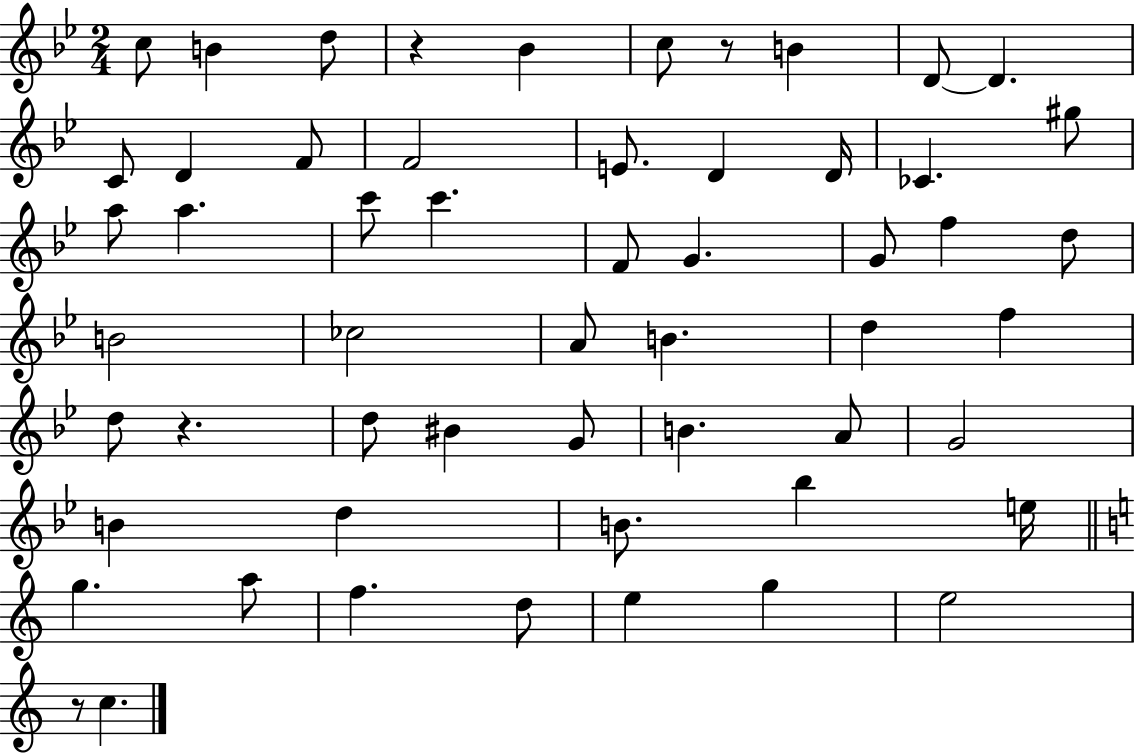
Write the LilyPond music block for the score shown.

{
  \clef treble
  \numericTimeSignature
  \time 2/4
  \key bes \major
  c''8 b'4 d''8 | r4 bes'4 | c''8 r8 b'4 | d'8~ d'4. | \break c'8 d'4 f'8 | f'2 | e'8. d'4 d'16 | ces'4. gis''8 | \break a''8 a''4. | c'''8 c'''4. | f'8 g'4. | g'8 f''4 d''8 | \break b'2 | ces''2 | a'8 b'4. | d''4 f''4 | \break d''8 r4. | d''8 bis'4 g'8 | b'4. a'8 | g'2 | \break b'4 d''4 | b'8. bes''4 e''16 | \bar "||" \break \key c \major g''4. a''8 | f''4. d''8 | e''4 g''4 | e''2 | \break r8 c''4. | \bar "|."
}